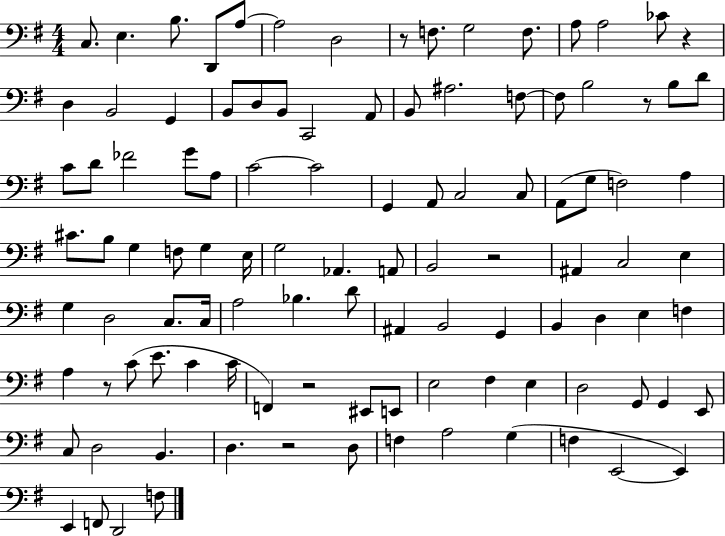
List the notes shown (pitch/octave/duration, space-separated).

C3/e. E3/q. B3/e. D2/e A3/e A3/h D3/h R/e F3/e. G3/h F3/e. A3/e A3/h Cb4/e R/q D3/q B2/h G2/q B2/e D3/e B2/e C2/h A2/e B2/e A#3/h. F3/e F3/e B3/h R/e B3/e D4/e C4/e D4/e Fb4/h G4/e A3/e C4/h C4/h G2/q A2/e C3/h C3/e A2/e G3/e F3/h A3/q C#4/e. B3/e G3/q F3/e G3/q E3/s G3/h Ab2/q. A2/e B2/h R/h A#2/q C3/h E3/q G3/q D3/h C3/e. C3/s A3/h Bb3/q. D4/e A#2/q B2/h G2/q B2/q D3/q E3/q F3/q A3/q R/e C4/e E4/e. C4/q C4/s F2/q R/h E#2/e E2/e E3/h F#3/q E3/q D3/h G2/e G2/q E2/e C3/e D3/h B2/q. D3/q. R/h D3/e F3/q A3/h G3/q F3/q E2/h E2/q E2/q F2/e D2/h F3/e